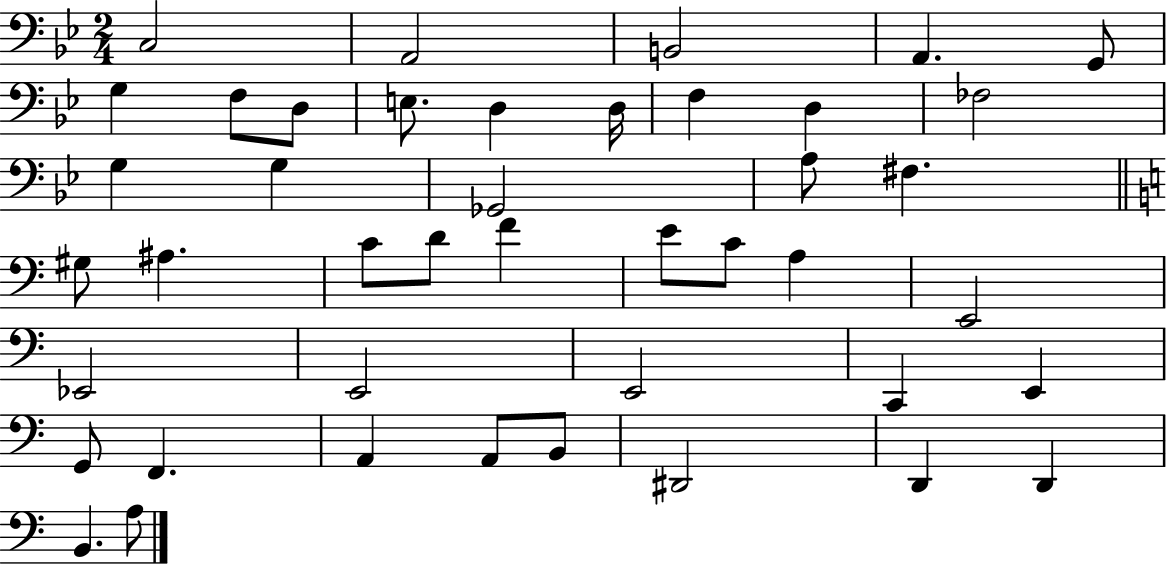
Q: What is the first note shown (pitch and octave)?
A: C3